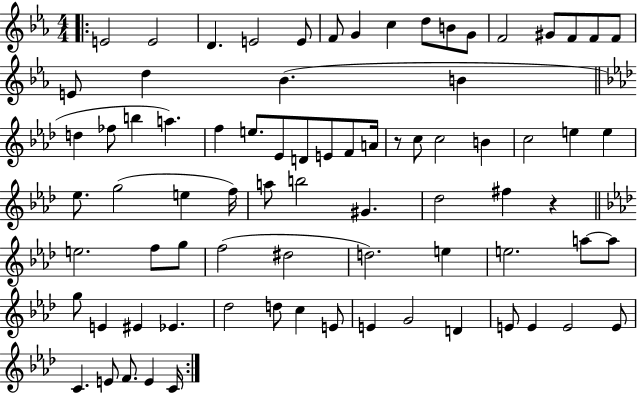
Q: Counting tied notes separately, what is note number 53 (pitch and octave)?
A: E5